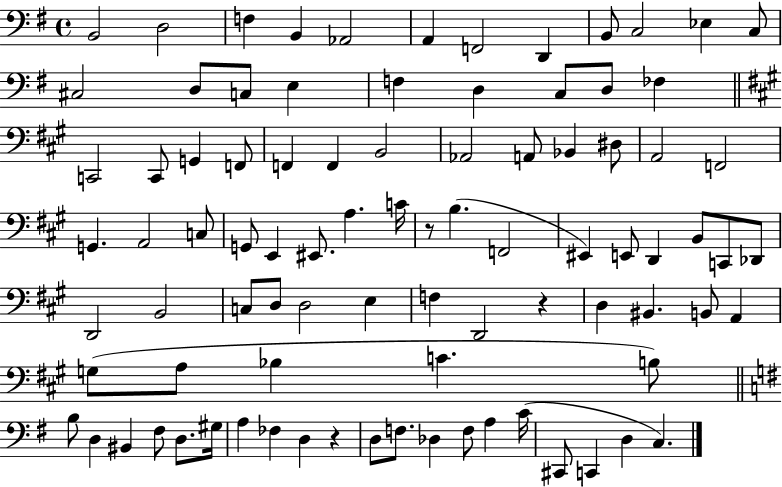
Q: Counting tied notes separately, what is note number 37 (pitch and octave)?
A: C3